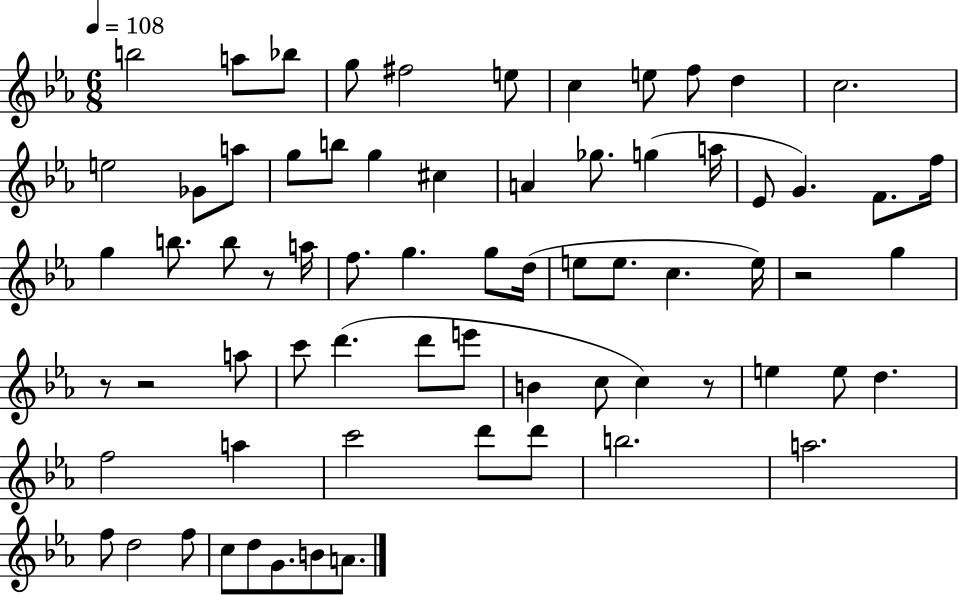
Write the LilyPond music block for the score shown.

{
  \clef treble
  \numericTimeSignature
  \time 6/8
  \key ees \major
  \tempo 4 = 108
  b''2 a''8 bes''8 | g''8 fis''2 e''8 | c''4 e''8 f''8 d''4 | c''2. | \break e''2 ges'8 a''8 | g''8 b''8 g''4 cis''4 | a'4 ges''8. g''4( a''16 | ees'8 g'4.) f'8. f''16 | \break g''4 b''8. b''8 r8 a''16 | f''8. g''4. g''8 d''16( | e''8 e''8. c''4. e''16) | r2 g''4 | \break r8 r2 a''8 | c'''8 d'''4.( d'''8 e'''8 | b'4 c''8 c''4) r8 | e''4 e''8 d''4. | \break f''2 a''4 | c'''2 d'''8 d'''8 | b''2. | a''2. | \break f''8 d''2 f''8 | c''8 d''8 g'8. b'8 a'8. | \bar "|."
}